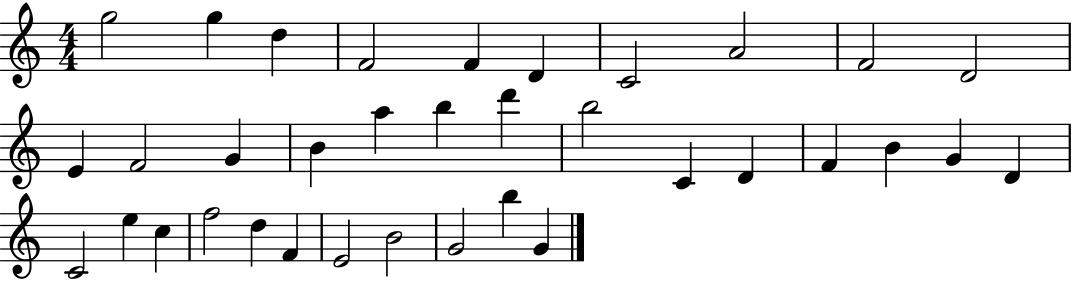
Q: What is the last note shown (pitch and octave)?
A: G4